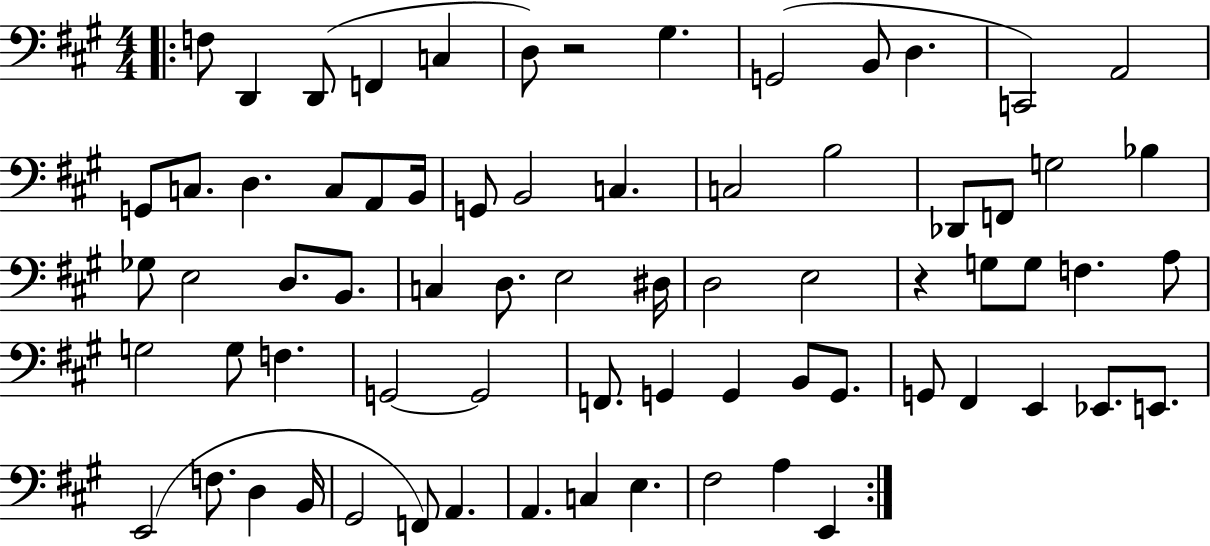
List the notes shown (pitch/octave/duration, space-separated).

F3/e D2/q D2/e F2/q C3/q D3/e R/h G#3/q. G2/h B2/e D3/q. C2/h A2/h G2/e C3/e. D3/q. C3/e A2/e B2/s G2/e B2/h C3/q. C3/h B3/h Db2/e F2/e G3/h Bb3/q Gb3/e E3/h D3/e. B2/e. C3/q D3/e. E3/h D#3/s D3/h E3/h R/q G3/e G3/e F3/q. A3/e G3/h G3/e F3/q. G2/h G2/h F2/e. G2/q G2/q B2/e G2/e. G2/e F#2/q E2/q Eb2/e. E2/e. E2/h F3/e. D3/q B2/s G#2/h F2/e A2/q. A2/q. C3/q E3/q. F#3/h A3/q E2/q